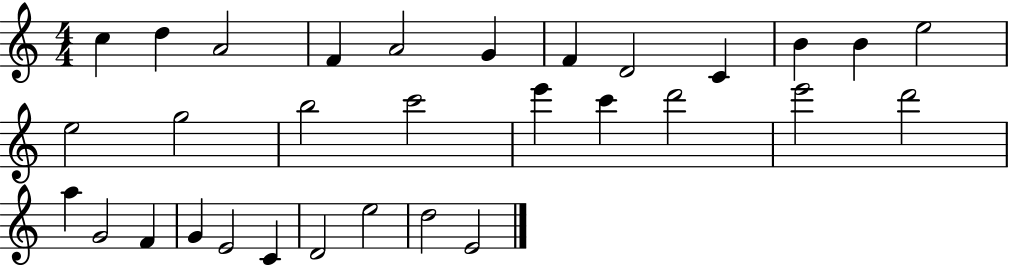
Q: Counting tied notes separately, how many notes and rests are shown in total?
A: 31